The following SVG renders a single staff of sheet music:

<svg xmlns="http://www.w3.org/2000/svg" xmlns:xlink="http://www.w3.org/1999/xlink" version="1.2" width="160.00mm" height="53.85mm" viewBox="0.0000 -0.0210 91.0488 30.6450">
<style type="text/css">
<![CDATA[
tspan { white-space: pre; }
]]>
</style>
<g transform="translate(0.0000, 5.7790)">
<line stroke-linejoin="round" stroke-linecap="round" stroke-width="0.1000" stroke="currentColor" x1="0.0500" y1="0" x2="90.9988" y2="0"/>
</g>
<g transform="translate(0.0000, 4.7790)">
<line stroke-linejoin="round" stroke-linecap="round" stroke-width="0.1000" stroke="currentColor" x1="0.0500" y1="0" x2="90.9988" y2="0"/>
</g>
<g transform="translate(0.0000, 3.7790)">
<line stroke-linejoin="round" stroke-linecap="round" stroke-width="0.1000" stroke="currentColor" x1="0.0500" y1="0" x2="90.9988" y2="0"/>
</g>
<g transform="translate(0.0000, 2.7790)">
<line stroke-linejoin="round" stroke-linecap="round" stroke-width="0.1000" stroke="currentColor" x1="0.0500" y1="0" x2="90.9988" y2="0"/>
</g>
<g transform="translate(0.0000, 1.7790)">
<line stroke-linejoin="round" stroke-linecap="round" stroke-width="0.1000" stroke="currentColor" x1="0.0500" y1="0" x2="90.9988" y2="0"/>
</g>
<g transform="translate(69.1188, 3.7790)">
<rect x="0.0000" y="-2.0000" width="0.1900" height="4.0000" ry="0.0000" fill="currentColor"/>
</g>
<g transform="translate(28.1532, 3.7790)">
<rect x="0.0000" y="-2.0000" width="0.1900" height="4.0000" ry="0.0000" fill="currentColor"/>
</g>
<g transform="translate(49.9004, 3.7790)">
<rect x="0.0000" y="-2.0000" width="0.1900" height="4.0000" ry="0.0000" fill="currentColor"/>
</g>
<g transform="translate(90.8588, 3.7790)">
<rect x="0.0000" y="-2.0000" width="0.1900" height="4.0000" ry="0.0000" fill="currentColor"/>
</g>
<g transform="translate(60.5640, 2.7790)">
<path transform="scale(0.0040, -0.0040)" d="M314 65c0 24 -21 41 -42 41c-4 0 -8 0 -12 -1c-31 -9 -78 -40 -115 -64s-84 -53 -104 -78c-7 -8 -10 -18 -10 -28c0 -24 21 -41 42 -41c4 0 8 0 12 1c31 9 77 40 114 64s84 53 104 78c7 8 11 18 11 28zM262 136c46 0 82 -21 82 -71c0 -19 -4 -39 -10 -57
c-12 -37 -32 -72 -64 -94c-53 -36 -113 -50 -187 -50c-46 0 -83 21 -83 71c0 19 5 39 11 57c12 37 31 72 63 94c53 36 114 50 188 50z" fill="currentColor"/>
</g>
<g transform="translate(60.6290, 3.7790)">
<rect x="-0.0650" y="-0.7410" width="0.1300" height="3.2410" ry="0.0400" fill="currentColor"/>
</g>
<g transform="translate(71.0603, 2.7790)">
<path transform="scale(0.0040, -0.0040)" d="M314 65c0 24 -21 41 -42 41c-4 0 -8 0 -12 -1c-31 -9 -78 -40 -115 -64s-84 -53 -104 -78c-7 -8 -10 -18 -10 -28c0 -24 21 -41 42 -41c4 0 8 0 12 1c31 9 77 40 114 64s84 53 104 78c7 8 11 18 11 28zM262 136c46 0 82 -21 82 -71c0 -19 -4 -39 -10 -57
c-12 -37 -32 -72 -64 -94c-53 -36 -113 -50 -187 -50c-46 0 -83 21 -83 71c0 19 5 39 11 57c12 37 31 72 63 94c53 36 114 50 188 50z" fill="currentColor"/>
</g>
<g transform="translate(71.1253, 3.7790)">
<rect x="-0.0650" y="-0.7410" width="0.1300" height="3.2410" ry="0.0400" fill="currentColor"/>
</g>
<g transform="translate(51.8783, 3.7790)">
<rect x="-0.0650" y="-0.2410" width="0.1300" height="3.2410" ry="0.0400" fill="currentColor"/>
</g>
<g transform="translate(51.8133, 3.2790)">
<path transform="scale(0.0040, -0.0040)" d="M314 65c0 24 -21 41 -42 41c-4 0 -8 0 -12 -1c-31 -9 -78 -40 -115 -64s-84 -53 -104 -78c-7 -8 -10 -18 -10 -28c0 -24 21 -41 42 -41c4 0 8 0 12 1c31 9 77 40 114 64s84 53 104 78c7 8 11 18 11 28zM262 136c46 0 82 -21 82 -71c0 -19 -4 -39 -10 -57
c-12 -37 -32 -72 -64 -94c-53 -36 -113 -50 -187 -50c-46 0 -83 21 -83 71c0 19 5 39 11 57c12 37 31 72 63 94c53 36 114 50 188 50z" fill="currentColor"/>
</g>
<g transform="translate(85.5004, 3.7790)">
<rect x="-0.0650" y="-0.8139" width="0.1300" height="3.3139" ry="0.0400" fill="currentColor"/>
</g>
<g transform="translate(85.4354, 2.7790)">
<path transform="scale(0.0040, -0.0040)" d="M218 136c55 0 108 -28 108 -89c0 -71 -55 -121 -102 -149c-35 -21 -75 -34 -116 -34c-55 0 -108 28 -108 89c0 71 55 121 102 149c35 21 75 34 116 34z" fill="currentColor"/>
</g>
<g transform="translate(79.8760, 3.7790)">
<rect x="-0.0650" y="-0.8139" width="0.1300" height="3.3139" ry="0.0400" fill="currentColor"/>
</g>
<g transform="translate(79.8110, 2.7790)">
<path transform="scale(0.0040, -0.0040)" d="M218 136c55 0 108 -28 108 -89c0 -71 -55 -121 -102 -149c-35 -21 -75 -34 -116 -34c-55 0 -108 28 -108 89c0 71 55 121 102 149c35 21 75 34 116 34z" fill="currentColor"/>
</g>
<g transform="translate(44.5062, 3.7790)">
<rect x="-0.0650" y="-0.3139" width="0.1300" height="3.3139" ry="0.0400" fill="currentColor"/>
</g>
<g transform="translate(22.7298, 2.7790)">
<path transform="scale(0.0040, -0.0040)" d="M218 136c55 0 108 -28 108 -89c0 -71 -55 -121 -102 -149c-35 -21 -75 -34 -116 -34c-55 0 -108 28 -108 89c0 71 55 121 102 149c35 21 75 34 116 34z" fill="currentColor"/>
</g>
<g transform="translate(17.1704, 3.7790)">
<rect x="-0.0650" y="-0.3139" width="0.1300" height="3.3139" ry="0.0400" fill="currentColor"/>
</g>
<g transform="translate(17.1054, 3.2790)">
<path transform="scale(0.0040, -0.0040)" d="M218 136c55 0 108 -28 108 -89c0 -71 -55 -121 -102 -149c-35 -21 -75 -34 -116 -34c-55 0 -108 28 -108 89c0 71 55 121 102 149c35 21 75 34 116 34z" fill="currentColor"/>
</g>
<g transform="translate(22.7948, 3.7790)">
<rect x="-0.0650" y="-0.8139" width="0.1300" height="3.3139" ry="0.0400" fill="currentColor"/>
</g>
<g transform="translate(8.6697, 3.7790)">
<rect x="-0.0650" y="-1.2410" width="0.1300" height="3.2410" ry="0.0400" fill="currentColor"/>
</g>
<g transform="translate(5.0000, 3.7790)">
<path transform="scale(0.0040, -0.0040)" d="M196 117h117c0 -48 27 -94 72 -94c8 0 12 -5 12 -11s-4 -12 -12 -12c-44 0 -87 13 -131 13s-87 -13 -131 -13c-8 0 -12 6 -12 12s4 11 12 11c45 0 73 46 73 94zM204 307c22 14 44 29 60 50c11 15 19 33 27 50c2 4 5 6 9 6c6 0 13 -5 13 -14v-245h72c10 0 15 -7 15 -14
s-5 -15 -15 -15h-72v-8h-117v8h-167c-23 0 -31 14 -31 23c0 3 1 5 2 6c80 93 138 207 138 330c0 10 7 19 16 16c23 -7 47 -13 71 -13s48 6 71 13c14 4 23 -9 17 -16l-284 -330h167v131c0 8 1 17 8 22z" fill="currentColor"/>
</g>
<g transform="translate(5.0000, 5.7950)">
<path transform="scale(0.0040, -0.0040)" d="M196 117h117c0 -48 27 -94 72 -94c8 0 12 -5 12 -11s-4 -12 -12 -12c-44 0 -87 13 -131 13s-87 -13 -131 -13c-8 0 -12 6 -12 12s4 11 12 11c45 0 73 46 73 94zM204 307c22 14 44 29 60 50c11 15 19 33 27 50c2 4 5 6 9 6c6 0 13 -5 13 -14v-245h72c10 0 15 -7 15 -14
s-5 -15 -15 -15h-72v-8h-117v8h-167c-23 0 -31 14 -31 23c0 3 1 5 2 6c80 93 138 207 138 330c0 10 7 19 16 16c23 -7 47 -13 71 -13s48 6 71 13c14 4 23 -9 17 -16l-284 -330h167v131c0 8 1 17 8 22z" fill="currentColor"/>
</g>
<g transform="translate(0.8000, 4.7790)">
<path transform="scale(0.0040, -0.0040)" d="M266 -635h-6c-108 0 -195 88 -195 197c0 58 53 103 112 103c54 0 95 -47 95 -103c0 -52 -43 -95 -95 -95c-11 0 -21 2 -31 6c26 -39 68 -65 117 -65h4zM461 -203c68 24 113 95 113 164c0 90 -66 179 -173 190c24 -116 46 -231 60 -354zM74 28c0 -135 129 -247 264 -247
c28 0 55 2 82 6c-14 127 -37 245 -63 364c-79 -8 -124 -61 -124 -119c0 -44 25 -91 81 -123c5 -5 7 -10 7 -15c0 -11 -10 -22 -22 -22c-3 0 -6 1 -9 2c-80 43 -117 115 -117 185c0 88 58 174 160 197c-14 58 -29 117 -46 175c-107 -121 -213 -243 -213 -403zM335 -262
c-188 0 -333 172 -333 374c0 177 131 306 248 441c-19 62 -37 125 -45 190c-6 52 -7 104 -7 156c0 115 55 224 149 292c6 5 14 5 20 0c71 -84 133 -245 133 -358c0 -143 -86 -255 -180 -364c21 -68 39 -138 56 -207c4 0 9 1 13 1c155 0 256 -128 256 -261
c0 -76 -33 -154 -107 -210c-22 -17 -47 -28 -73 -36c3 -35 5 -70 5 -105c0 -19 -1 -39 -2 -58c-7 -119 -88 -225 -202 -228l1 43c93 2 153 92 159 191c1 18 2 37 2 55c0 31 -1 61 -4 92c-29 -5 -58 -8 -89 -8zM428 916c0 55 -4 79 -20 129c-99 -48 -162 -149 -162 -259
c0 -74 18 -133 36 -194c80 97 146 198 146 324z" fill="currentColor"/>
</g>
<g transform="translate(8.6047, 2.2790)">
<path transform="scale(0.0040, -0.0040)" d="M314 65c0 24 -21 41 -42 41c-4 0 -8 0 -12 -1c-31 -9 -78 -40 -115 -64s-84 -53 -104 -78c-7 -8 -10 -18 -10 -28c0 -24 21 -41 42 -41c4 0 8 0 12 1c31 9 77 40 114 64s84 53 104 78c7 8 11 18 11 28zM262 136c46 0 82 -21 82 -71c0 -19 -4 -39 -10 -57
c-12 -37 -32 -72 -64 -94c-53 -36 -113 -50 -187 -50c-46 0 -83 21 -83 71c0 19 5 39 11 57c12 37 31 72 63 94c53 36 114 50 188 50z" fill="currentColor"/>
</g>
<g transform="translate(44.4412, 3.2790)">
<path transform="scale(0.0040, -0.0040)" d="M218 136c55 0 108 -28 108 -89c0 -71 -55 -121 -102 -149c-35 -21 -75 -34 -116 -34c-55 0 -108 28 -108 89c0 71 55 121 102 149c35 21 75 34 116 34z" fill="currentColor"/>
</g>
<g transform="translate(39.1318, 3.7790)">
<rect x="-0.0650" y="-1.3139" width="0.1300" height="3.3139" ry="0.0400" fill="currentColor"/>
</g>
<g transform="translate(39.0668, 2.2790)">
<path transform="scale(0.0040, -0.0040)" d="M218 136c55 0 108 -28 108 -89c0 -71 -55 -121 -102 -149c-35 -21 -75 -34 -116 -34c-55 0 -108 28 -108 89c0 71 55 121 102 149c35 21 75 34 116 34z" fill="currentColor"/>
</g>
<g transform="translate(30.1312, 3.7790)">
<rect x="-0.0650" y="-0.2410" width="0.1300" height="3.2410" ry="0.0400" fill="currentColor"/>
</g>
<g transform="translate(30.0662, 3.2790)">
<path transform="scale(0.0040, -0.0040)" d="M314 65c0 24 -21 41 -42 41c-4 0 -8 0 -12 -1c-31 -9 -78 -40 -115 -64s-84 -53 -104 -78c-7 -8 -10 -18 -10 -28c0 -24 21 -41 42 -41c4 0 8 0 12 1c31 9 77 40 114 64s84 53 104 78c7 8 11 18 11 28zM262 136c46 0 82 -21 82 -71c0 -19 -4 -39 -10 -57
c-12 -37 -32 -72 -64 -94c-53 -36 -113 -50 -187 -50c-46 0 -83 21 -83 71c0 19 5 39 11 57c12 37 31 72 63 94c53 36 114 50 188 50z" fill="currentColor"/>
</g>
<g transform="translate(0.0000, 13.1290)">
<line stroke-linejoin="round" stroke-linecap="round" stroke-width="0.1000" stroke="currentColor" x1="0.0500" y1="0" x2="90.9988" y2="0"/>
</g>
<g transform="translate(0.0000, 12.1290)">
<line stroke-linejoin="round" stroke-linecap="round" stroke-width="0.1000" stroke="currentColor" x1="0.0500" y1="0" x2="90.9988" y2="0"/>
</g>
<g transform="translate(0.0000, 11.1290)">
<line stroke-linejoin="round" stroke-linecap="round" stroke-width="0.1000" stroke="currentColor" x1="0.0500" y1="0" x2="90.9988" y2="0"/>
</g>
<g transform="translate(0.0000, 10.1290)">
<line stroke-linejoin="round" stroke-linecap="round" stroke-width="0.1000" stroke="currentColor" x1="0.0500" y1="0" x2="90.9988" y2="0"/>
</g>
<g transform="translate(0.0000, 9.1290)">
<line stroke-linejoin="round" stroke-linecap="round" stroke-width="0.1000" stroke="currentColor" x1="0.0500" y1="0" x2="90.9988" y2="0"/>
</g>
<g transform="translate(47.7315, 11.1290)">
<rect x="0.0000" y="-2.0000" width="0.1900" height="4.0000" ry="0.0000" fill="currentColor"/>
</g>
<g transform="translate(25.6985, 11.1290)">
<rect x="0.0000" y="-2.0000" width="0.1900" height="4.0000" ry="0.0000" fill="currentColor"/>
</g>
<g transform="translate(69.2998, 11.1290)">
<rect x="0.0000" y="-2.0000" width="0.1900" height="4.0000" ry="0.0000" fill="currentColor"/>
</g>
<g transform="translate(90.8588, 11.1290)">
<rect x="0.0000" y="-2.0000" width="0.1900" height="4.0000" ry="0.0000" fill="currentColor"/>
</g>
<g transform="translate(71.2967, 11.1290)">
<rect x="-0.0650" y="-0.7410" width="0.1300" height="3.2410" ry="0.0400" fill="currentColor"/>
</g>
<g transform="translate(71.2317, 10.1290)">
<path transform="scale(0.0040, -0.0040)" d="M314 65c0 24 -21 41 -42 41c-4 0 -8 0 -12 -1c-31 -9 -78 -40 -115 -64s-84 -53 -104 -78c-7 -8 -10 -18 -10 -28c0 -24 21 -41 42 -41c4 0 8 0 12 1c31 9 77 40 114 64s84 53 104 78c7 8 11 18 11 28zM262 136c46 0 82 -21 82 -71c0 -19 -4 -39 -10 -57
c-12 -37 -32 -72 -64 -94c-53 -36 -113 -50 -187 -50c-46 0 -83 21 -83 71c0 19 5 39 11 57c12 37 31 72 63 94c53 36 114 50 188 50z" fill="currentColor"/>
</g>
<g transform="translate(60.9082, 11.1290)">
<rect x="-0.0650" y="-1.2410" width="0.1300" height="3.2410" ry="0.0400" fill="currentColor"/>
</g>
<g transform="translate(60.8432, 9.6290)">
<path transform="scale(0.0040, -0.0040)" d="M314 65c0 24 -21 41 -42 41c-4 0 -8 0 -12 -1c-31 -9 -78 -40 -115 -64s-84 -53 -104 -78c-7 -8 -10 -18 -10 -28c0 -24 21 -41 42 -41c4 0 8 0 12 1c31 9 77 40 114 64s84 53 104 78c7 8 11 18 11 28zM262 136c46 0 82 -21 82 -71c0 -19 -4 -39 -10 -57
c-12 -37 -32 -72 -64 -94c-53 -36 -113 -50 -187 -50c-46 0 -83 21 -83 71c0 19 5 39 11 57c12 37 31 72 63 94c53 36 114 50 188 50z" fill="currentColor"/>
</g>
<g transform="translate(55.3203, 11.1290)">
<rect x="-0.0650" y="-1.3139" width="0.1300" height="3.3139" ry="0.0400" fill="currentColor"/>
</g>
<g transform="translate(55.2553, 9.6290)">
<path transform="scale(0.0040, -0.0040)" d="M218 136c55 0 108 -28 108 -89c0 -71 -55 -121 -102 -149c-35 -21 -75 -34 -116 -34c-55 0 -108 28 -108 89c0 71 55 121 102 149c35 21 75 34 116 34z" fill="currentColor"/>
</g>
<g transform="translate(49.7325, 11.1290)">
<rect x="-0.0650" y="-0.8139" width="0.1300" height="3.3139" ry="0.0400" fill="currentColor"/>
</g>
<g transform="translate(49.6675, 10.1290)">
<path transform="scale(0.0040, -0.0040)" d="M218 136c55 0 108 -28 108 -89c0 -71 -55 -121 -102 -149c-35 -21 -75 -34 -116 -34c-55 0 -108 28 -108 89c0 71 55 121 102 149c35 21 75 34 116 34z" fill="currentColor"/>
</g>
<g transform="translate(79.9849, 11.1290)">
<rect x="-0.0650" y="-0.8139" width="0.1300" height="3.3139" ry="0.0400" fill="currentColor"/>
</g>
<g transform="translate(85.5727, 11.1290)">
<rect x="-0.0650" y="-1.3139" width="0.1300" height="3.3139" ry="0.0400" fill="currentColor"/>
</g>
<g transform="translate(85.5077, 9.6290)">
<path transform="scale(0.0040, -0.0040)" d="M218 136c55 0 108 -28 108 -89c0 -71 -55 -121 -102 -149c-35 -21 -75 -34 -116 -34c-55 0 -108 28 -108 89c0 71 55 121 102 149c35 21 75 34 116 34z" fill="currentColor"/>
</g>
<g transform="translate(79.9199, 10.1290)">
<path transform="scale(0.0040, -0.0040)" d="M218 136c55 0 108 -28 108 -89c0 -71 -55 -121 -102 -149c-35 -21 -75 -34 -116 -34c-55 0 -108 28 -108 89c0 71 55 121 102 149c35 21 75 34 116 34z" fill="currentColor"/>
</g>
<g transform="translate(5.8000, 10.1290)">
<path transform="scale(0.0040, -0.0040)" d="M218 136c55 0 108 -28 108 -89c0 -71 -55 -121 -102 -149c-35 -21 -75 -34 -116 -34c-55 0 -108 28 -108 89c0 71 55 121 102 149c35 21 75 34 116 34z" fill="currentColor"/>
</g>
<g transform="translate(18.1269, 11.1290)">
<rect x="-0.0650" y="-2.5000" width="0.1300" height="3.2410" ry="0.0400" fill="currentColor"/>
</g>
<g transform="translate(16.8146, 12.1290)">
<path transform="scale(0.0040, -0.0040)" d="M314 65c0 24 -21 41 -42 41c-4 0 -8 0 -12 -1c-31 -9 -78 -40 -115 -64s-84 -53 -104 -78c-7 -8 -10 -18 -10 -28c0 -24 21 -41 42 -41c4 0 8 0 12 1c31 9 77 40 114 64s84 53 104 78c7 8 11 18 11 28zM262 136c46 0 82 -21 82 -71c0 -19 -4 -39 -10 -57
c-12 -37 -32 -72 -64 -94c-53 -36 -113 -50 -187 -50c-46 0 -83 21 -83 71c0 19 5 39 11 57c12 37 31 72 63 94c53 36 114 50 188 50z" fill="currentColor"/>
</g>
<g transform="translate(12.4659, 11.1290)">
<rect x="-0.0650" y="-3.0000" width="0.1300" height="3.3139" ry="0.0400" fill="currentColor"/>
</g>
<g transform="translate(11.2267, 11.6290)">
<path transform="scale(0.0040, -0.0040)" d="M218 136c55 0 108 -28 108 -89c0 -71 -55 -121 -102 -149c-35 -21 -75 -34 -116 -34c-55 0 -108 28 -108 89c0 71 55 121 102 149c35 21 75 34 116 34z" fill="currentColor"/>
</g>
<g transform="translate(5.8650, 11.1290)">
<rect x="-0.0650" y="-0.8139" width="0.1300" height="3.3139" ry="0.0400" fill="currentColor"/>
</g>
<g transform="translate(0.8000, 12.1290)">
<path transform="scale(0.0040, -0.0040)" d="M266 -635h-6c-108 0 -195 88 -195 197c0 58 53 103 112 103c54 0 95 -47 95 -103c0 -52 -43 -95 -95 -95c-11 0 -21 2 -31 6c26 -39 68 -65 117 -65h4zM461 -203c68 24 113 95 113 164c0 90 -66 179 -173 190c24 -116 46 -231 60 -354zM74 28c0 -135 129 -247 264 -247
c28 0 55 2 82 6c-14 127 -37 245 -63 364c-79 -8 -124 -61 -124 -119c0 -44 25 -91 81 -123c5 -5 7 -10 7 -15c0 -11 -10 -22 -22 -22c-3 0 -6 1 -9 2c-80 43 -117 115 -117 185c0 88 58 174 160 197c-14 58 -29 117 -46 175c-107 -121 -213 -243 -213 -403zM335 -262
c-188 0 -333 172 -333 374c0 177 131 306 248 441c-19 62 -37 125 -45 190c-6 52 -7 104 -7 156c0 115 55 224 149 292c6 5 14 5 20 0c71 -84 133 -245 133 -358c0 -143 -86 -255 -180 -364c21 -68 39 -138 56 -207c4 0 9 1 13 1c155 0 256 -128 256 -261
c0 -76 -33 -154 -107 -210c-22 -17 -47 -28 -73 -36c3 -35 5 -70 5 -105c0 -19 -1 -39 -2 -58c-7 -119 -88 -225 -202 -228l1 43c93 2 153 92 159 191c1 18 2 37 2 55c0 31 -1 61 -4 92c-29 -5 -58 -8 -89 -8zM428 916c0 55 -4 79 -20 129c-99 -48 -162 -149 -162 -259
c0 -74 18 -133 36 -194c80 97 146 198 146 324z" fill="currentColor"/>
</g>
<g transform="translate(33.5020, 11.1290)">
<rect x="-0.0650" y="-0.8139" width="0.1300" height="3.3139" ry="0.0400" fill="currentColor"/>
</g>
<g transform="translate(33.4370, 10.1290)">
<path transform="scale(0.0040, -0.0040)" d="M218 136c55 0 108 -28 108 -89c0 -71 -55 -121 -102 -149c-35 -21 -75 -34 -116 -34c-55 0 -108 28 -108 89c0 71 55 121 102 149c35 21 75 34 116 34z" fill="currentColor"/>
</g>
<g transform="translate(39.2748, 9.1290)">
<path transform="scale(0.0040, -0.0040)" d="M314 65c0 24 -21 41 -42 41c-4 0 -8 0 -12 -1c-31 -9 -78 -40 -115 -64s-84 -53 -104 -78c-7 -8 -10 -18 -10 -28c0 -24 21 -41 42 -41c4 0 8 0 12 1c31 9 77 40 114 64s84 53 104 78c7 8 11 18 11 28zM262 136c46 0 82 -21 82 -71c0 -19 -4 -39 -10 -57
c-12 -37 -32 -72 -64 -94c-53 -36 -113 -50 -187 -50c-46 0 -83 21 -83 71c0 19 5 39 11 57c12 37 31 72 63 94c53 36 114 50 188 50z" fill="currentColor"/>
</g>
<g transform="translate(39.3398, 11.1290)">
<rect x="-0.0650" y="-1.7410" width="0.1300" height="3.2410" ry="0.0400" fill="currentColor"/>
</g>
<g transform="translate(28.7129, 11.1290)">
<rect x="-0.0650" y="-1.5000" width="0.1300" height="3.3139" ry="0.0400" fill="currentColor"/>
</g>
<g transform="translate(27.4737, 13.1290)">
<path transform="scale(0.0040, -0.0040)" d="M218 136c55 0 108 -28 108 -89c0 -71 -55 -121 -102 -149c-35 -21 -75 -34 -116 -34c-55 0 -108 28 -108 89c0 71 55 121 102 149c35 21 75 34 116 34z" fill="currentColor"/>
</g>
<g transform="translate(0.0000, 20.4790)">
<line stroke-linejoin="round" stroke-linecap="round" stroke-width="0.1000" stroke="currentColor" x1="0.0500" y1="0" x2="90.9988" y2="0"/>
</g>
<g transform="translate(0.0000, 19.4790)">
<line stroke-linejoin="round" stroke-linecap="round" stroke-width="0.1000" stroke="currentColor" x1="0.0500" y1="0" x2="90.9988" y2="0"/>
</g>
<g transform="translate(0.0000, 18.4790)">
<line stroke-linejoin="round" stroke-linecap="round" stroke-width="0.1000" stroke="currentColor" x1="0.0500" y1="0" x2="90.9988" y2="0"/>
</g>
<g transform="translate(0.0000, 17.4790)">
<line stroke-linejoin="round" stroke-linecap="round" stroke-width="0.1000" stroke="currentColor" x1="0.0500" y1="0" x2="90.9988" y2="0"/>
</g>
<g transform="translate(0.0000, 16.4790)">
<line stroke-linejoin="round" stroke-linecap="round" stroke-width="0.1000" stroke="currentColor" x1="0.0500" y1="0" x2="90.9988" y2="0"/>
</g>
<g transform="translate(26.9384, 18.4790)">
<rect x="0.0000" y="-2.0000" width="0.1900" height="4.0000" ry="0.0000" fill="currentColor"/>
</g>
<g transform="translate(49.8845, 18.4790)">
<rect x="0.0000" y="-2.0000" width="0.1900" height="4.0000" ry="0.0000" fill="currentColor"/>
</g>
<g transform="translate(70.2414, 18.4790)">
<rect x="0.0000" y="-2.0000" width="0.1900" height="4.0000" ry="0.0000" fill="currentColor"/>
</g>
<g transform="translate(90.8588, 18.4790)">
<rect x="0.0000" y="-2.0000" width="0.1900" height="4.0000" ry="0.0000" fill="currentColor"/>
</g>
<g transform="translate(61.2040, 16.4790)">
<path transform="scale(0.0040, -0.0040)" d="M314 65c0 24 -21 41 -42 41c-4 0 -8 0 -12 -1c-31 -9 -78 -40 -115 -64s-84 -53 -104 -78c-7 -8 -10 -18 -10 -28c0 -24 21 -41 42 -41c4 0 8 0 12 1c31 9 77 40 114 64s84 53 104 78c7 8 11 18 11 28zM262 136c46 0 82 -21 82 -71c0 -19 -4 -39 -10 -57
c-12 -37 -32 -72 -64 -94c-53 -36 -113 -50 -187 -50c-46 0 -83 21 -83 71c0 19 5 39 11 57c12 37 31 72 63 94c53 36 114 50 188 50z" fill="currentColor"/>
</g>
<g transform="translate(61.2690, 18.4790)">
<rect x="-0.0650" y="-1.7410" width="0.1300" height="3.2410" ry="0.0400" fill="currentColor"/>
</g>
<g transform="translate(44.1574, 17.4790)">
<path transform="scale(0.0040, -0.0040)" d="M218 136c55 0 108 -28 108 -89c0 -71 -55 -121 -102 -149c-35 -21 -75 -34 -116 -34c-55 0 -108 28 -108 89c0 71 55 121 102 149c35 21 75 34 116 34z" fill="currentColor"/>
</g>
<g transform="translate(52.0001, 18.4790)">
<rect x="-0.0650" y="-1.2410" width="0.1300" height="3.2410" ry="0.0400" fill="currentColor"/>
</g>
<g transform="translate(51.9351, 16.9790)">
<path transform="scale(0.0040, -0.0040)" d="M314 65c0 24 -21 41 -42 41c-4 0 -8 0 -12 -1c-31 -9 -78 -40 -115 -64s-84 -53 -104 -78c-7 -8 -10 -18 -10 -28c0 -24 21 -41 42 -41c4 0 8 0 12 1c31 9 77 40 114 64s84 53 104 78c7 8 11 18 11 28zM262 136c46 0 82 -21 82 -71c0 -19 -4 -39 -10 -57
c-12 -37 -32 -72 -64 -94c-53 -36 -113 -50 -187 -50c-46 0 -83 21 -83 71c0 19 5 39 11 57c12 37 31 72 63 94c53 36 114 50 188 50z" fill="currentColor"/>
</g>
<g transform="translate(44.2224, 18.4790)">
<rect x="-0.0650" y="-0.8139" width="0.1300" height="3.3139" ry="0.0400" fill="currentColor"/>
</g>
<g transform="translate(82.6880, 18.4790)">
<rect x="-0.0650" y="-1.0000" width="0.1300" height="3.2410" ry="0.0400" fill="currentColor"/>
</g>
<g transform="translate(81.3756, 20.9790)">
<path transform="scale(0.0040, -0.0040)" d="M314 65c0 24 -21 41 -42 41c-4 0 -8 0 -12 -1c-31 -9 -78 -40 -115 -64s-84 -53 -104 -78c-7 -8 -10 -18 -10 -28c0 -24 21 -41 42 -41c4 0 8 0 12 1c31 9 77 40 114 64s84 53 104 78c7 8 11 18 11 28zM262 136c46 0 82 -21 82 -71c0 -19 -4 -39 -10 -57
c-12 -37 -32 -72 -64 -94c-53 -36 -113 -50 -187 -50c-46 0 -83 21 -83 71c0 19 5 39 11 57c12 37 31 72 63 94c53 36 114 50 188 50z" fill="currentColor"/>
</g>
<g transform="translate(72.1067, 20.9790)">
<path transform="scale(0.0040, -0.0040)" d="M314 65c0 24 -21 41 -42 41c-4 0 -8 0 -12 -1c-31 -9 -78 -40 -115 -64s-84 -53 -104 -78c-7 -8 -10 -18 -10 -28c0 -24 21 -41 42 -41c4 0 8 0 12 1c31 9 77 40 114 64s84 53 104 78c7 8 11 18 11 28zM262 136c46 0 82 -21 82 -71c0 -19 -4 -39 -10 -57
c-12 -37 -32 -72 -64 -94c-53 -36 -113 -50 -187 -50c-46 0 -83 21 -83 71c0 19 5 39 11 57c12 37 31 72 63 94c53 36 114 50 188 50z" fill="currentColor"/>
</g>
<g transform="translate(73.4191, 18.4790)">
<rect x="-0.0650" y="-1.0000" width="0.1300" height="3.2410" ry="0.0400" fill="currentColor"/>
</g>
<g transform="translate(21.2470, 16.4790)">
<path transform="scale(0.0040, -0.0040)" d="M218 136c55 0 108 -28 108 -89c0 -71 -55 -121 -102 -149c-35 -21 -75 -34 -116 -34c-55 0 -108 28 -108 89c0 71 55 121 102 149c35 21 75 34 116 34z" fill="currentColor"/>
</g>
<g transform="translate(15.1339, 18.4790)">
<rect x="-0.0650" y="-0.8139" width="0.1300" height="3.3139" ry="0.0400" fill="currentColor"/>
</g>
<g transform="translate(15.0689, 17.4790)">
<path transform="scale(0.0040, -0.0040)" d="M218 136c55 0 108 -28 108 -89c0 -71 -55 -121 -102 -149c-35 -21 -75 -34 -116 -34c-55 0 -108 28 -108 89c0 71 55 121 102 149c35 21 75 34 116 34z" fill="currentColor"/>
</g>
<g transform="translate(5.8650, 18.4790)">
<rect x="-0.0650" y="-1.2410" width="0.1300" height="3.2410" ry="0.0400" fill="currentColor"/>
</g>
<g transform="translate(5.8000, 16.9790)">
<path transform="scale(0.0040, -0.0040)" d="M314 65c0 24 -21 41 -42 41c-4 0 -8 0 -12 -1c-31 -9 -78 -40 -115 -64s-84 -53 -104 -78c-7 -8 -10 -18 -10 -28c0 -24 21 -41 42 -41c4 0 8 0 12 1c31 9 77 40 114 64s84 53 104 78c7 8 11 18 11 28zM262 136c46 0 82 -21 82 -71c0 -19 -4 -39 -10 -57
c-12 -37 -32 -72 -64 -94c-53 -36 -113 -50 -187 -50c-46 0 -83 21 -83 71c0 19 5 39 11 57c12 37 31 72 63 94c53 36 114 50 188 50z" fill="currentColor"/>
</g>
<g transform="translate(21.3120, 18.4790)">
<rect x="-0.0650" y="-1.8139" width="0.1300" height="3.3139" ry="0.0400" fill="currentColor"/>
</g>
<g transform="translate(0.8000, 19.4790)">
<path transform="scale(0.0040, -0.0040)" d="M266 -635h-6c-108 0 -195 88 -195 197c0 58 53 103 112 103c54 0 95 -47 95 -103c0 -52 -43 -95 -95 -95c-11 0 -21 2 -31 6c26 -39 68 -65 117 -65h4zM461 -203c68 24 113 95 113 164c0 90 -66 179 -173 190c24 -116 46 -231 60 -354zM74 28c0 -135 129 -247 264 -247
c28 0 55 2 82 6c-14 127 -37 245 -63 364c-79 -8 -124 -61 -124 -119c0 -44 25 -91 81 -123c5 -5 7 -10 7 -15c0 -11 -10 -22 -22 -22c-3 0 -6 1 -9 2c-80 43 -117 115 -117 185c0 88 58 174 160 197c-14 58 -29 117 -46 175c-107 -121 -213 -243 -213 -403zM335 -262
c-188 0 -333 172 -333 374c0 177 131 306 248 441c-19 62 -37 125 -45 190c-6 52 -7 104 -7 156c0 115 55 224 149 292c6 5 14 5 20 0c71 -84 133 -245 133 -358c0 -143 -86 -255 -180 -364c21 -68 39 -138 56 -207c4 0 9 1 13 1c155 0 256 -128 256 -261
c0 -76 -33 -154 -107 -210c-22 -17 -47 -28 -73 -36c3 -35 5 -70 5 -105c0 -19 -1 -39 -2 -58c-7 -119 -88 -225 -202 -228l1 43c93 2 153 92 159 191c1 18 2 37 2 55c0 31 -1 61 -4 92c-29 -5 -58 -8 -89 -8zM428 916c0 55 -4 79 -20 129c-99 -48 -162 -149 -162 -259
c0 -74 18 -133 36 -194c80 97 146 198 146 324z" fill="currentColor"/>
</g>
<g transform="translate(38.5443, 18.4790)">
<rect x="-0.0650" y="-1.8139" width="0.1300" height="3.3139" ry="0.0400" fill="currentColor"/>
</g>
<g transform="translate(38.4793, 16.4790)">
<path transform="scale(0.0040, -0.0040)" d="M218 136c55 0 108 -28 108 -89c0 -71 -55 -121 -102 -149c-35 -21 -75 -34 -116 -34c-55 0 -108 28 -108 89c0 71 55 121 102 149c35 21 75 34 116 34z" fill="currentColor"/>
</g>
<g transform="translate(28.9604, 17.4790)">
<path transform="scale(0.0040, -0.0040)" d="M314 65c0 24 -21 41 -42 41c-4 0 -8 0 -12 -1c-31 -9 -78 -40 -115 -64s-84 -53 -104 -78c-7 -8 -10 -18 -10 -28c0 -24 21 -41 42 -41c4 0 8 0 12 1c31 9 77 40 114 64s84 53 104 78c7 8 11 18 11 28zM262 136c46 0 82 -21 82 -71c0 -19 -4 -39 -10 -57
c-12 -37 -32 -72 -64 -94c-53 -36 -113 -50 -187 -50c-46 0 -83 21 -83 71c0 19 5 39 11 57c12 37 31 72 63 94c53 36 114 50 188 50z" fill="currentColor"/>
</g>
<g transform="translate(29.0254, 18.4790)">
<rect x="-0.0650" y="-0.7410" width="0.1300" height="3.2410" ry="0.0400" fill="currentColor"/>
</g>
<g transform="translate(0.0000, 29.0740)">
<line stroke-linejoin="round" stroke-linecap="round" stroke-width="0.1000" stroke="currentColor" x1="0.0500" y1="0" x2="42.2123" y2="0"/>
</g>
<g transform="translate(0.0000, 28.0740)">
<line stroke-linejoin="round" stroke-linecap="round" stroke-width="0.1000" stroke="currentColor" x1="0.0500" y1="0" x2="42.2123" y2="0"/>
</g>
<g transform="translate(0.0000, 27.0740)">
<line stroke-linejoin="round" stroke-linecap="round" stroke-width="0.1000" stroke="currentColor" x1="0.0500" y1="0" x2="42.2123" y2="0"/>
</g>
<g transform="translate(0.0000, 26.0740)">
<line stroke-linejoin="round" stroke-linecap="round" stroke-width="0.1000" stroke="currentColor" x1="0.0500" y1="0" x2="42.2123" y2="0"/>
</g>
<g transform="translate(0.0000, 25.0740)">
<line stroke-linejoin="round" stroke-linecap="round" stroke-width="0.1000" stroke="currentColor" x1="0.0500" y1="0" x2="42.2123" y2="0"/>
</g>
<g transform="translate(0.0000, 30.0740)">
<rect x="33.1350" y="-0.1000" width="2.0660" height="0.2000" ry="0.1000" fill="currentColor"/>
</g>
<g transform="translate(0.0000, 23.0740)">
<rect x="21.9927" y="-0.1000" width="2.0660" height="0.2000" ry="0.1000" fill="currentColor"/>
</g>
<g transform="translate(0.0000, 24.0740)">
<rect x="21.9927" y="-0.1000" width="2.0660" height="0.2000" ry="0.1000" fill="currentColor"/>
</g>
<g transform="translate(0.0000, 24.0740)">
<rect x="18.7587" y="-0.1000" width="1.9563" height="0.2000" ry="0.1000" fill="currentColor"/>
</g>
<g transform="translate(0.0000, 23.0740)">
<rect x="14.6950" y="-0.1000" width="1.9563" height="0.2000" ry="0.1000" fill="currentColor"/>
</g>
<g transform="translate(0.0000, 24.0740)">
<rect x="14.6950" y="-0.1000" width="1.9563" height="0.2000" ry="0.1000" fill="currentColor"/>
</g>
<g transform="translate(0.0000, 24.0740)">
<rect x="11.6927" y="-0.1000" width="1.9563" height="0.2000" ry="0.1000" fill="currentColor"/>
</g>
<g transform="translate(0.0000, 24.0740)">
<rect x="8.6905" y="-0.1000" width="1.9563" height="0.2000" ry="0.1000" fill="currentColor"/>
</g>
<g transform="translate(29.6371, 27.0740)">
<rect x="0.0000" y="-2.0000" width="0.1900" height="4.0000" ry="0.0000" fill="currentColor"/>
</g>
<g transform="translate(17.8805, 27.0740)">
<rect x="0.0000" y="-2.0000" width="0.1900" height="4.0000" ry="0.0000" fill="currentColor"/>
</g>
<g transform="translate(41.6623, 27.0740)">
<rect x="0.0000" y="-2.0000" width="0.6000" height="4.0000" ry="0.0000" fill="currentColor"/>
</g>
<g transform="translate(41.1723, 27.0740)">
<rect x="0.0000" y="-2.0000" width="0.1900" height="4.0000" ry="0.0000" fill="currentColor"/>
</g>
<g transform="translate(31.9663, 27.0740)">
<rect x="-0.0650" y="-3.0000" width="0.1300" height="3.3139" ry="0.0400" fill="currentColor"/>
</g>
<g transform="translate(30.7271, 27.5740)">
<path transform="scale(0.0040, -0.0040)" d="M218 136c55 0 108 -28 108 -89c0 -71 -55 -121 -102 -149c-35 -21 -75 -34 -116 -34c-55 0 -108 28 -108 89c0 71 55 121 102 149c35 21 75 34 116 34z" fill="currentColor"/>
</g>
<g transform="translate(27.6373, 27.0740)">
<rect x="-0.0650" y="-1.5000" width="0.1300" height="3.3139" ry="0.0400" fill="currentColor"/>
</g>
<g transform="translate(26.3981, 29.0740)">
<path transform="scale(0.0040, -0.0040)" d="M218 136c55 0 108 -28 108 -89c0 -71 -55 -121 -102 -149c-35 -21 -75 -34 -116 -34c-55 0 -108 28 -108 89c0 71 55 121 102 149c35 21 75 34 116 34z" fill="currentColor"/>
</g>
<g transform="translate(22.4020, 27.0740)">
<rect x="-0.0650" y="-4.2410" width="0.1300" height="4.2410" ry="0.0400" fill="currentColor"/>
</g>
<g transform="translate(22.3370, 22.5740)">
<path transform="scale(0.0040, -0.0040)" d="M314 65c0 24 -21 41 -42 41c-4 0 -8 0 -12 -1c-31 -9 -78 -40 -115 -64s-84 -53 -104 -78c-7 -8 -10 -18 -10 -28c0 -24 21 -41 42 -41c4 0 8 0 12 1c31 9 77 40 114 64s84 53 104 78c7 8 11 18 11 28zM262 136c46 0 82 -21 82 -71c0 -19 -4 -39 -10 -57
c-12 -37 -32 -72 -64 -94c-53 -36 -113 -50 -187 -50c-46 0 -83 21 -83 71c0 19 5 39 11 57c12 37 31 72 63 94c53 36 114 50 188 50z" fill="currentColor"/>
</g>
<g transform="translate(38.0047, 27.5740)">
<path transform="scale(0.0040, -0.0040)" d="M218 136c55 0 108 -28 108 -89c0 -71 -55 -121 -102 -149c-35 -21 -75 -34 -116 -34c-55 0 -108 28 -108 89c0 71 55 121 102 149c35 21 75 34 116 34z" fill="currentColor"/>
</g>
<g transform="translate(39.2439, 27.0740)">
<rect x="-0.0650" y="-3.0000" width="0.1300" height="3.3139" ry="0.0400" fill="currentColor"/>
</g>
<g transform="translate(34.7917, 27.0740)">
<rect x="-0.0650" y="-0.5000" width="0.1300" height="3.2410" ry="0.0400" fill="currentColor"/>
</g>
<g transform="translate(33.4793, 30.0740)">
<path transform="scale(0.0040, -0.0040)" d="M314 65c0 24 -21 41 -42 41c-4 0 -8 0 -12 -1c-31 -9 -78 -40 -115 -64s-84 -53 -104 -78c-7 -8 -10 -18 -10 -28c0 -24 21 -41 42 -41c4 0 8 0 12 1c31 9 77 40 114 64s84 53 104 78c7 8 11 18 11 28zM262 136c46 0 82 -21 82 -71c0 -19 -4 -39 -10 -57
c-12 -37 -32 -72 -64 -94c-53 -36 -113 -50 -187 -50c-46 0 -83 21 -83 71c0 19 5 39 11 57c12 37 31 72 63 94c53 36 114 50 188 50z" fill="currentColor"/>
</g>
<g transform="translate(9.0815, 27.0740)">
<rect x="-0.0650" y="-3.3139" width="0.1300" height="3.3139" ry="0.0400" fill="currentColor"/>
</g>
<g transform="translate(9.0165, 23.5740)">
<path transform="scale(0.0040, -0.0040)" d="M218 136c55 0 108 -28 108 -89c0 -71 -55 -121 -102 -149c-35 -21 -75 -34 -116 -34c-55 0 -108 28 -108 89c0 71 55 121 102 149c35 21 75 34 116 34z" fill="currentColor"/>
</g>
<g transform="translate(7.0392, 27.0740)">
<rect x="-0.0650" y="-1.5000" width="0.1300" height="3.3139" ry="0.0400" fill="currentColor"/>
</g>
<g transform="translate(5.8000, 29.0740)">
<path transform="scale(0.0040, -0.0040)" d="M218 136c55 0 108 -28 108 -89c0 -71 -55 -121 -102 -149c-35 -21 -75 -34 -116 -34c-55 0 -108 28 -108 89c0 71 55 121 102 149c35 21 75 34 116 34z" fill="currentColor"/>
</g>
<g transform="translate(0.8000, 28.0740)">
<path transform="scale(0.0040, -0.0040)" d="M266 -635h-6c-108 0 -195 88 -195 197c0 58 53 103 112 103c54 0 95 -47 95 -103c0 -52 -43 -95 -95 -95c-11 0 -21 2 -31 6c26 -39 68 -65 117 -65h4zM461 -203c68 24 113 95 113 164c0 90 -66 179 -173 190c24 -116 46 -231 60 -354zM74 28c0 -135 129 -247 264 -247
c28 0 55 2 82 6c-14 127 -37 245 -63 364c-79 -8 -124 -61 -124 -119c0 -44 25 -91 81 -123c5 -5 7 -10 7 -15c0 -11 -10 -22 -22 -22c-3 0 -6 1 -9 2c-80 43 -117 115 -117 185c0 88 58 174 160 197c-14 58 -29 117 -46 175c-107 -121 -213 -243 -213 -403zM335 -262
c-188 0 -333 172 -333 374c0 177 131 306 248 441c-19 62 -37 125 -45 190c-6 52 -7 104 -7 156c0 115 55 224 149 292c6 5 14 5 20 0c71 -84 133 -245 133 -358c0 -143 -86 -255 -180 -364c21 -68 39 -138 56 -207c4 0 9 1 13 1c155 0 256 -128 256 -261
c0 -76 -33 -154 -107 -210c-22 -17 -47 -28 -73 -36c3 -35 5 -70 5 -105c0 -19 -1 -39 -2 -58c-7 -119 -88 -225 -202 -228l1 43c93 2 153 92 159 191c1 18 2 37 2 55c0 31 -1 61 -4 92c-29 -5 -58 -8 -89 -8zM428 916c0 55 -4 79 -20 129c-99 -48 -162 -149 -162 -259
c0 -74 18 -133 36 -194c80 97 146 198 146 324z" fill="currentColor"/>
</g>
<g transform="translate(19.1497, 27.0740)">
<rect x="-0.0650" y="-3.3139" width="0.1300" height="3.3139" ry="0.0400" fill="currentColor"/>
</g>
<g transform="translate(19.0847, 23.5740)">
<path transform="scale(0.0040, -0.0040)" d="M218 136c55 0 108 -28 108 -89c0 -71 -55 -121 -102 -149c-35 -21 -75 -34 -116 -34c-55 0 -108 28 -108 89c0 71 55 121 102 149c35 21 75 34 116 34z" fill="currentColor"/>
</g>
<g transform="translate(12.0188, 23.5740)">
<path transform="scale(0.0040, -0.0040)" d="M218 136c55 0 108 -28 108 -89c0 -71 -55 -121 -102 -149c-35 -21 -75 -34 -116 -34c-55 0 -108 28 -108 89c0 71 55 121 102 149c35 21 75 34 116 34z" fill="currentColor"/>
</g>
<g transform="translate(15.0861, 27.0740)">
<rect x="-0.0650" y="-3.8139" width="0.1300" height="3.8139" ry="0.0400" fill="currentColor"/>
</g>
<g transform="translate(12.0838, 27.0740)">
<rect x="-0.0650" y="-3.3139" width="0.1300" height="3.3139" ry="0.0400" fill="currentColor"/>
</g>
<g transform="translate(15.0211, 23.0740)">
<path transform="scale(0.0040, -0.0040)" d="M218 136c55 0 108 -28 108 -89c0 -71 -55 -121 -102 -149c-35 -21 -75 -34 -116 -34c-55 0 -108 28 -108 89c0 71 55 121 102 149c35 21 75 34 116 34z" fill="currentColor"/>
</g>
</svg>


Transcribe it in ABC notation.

X:1
T:
M:4/4
L:1/8
K:C
e4 c2 d2 | c4 e2 c2 | c4 d4 | d4 d2 d2 |
d2 A2 G4 | E2 d2 f4 | d2 e2 e4 | d4 d2 e2 |
e4 d2 f2 | d4 f2 d2 | e4 f4 | D4 D4 |
E2 b2 b2 c'2 | b2 d'4 E2 | A2 C4 A2 |]